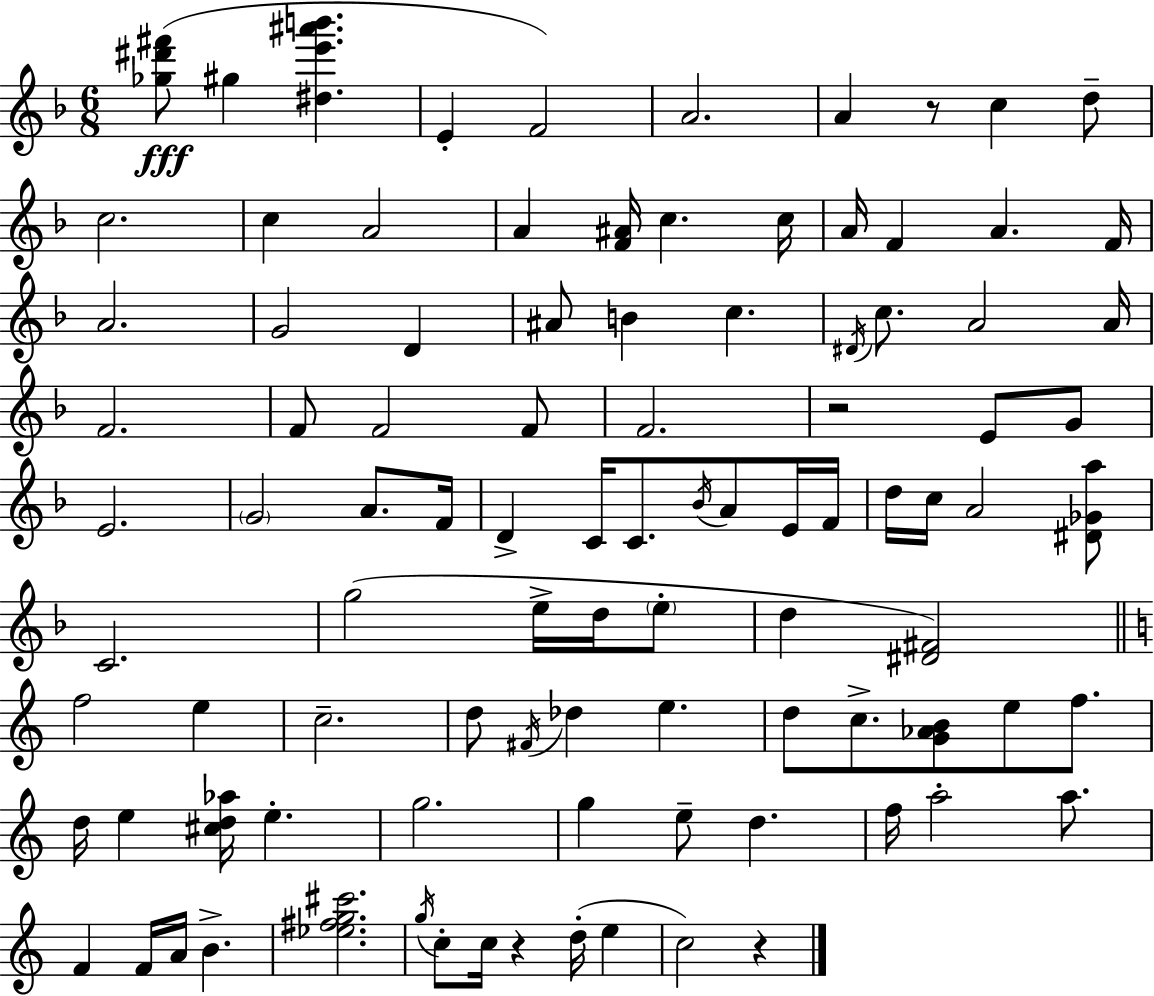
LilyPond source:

{
  \clef treble
  \numericTimeSignature
  \time 6/8
  \key d \minor
  <ges'' dis''' fis'''>8(\fff gis''4 <dis'' e''' ais''' b'''>4. | e'4-. f'2) | a'2. | a'4 r8 c''4 d''8-- | \break c''2. | c''4 a'2 | a'4 <f' ais'>16 c''4. c''16 | a'16 f'4 a'4. f'16 | \break a'2. | g'2 d'4 | ais'8 b'4 c''4. | \acciaccatura { dis'16 } c''8. a'2 a'16 | \break f'2. | f'8 f'2 f'8 | f'2. | r2 e'8 g'8 | \break e'2. | \parenthesize g'2 a'8. f'16 | d'4-> c'16 c'8. \acciaccatura { bes'16 } a'8 e'16 f'16 | d''16 c''16 a'2 <dis' ges' a''>8 | \break c'2. | g''2( e''16-> d''16 \parenthesize e''8-. | d''4 <dis' fis'>2) | \bar "||" \break \key c \major f''2 e''4 | c''2.-- | d''8 \acciaccatura { fis'16 } des''4 e''4. | d''8 c''8.-> <g' aes' b'>8 e''8 f''8. | \break d''16 e''4 <cis'' d'' aes''>16 e''4.-. | g''2. | g''4 e''8-- d''4. | f''16 a''2-. a''8. | \break f'4 f'16 a'16 b'4.-> | <ees'' fis'' g'' cis'''>2. | \acciaccatura { g''16 } c''8-. c''16 r4 d''16-.( e''4 | c''2) r4 | \break \bar "|."
}